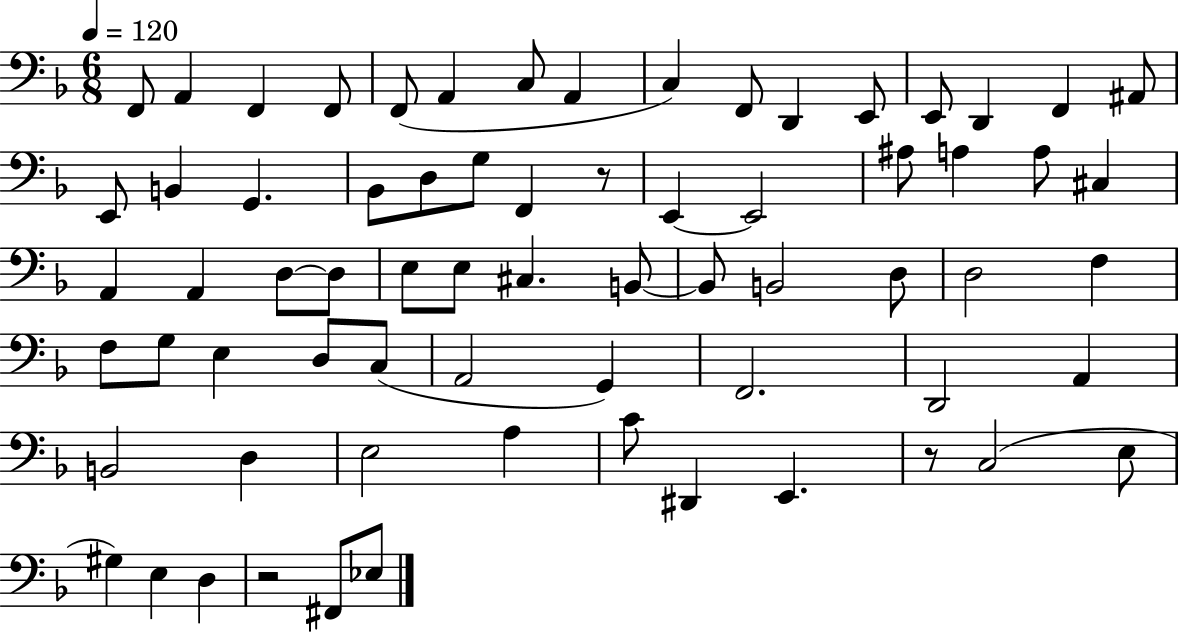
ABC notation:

X:1
T:
M:6/8
L:1/8
Q:1/4=120
K:F clef=bass
F,, A,,2 F,,2 F,, | (F,, A,,2 C, A,,2 | C,2) F,, D,,2 E,, | E,, D,,2 F,,2 ^A,, |
E,, =B,,2 G,,3 | B,, D, G, F,,2 z | E,,2- E,,4 | ^A, =A,2 =A, ^C,2 |
A,,2 A,,2 D,- D, | E, E, ^C,3 =B,,- | =B,, =B,,4 D, | D,4 F,2 |
F, G, E,2 D, (C, | A,,4 G,,2) | F,,6 | D,,4 A,,2 |
=B,,4 D,2 | E,4 A,2 | C ^D,,2 E,,3 | z (C,4 E, |
^G,2) E,2 D,2 | z4 ^F,, _E, |]